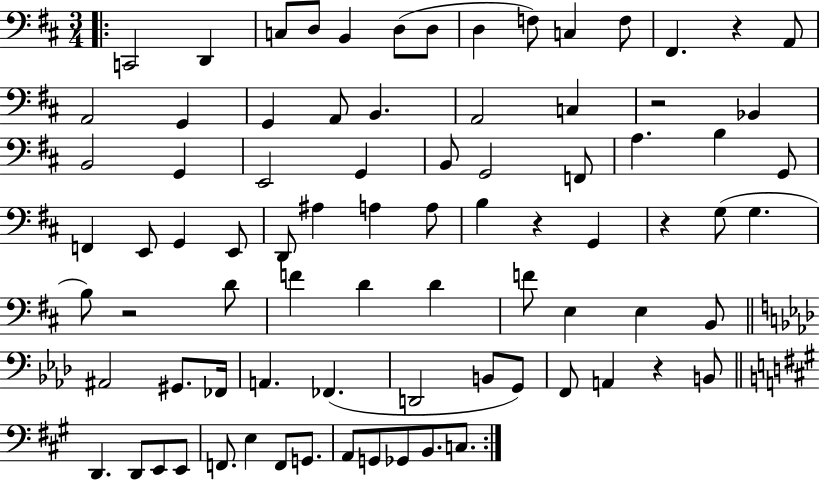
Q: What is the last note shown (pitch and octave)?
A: C3